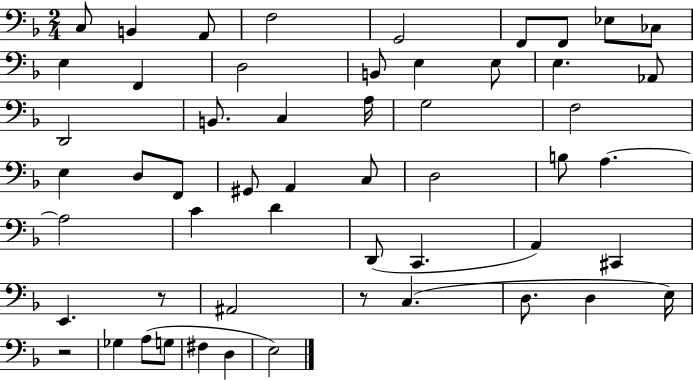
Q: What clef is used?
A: bass